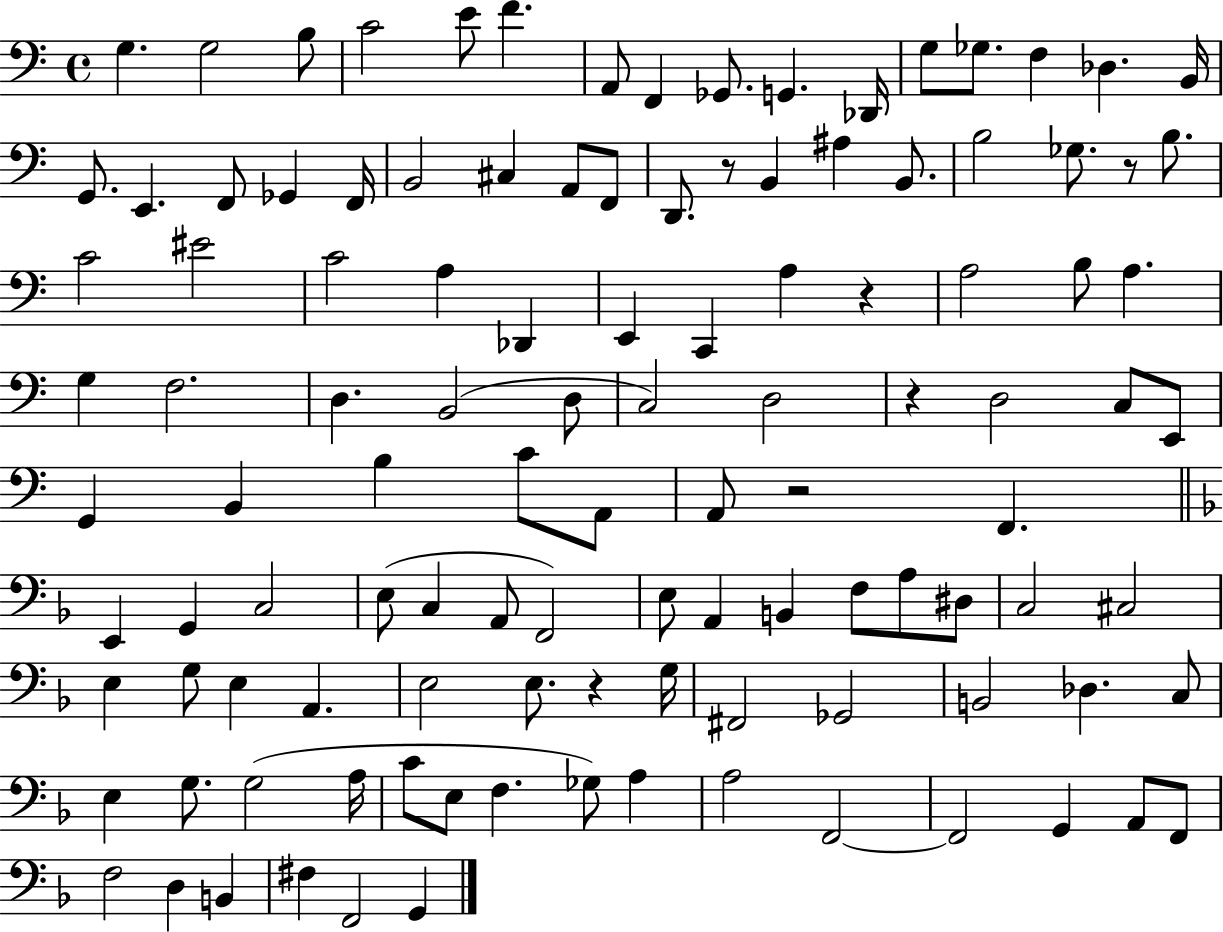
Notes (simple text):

G3/q. G3/h B3/e C4/h E4/e F4/q. A2/e F2/q Gb2/e. G2/q. Db2/s G3/e Gb3/e. F3/q Db3/q. B2/s G2/e. E2/q. F2/e Gb2/q F2/s B2/h C#3/q A2/e F2/e D2/e. R/e B2/q A#3/q B2/e. B3/h Gb3/e. R/e B3/e. C4/h E#4/h C4/h A3/q Db2/q E2/q C2/q A3/q R/q A3/h B3/e A3/q. G3/q F3/h. D3/q. B2/h D3/e C3/h D3/h R/q D3/h C3/e E2/e G2/q B2/q B3/q C4/e A2/e A2/e R/h F2/q. E2/q G2/q C3/h E3/e C3/q A2/e F2/h E3/e A2/q B2/q F3/e A3/e D#3/e C3/h C#3/h E3/q G3/e E3/q A2/q. E3/h E3/e. R/q G3/s F#2/h Gb2/h B2/h Db3/q. C3/e E3/q G3/e. G3/h A3/s C4/e E3/e F3/q. Gb3/e A3/q A3/h F2/h F2/h G2/q A2/e F2/e F3/h D3/q B2/q F#3/q F2/h G2/q